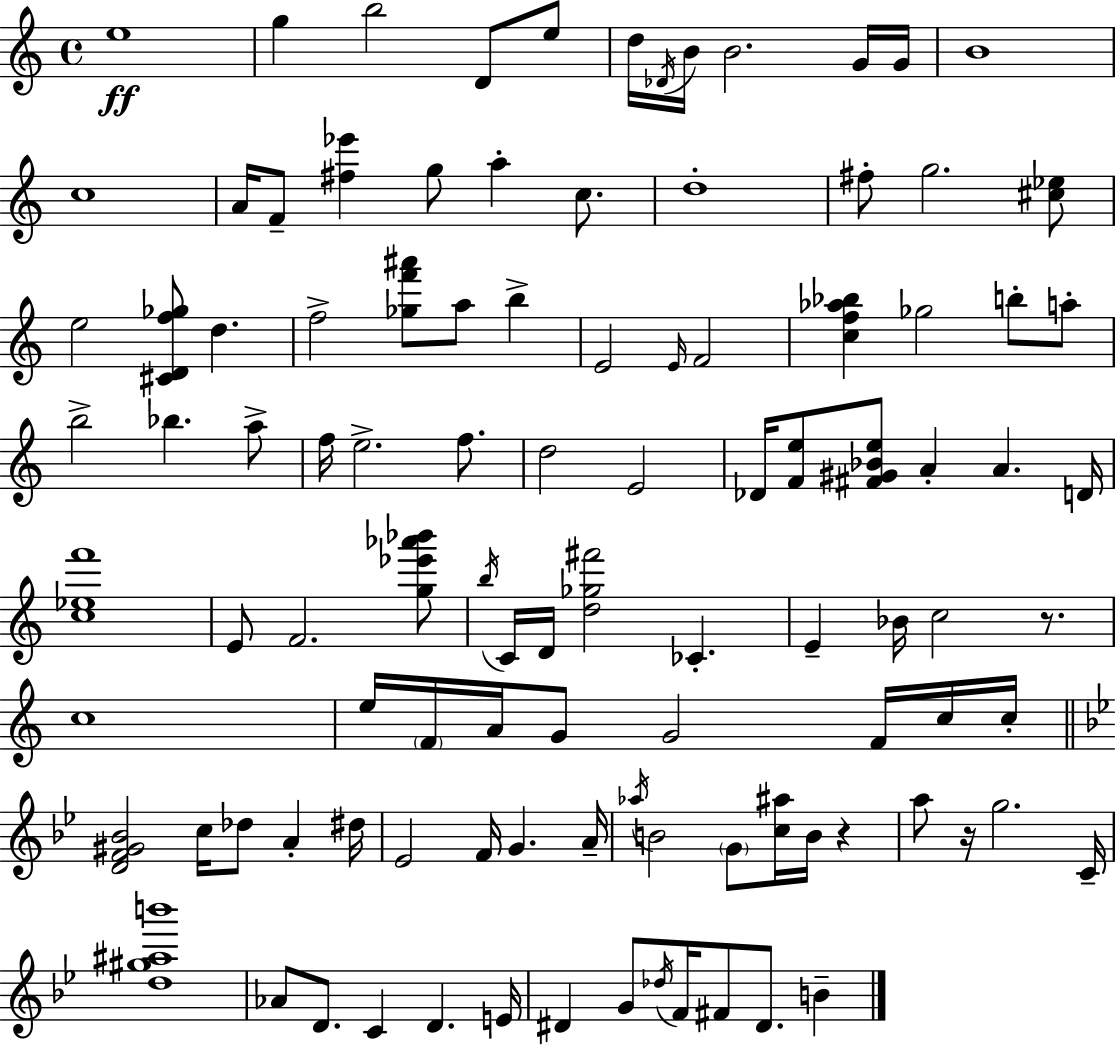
X:1
T:
M:C
L:1/8
K:C
!ff!e8 | g2 b4 D e | d/2 {/_D/2} B/2 B6 G/2 G/2 | B8 |
c8 | A/2 !tenuto!F [^f_e']2 g .a2 c3/2 | .d8 | .^f g6 [^c_e] |
e4 [^CDf_g] d3 | !accent!f4 [_gf'^a'] =a !accent!b2 | E4 {E/2} F4 | [cf_a_b]2 _g4 .=b .=a |
!accent!b4 _b3 !accent!a | f/2 !accent!e6 f3/2 | d4 E4 | _D/2 [Fe] [^F^G_Be] .A2 A3 =D/2 |
[c_ef']8 | E F6 [g_e'_a'_b'] | {/b/2} C/2 D/2 [d_g^f']4 ._C3 | !tenuto!E2 _B/2 c4 z3/2 |
c8 | e/2 F/2 A/2 G G4 F/2 c/2 .c/2 ||
K:Bb
[DF^GB]4 c/2 _d .A2 ^d/2 | E4 F/2 G3 !tenuto!A/2 | {/_a/2} =B4 G [c^a]/2 =B/2 z2 | a z/2 g6 !tenuto!C/2 |
[d^g^a=b']8 | _A D3/2 C2 D3 =E/2 | ^D2 G {/_d/2} F/2 ^F ^D3/2 !tenuto!=B2 |]